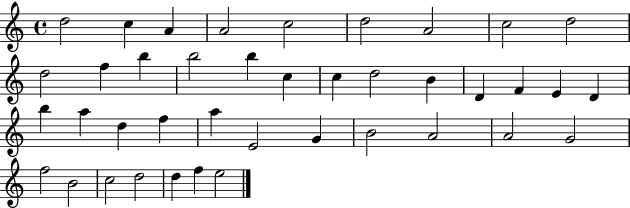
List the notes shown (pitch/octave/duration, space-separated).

D5/h C5/q A4/q A4/h C5/h D5/h A4/h C5/h D5/h D5/h F5/q B5/q B5/h B5/q C5/q C5/q D5/h B4/q D4/q F4/q E4/q D4/q B5/q A5/q D5/q F5/q A5/q E4/h G4/q B4/h A4/h A4/h G4/h F5/h B4/h C5/h D5/h D5/q F5/q E5/h